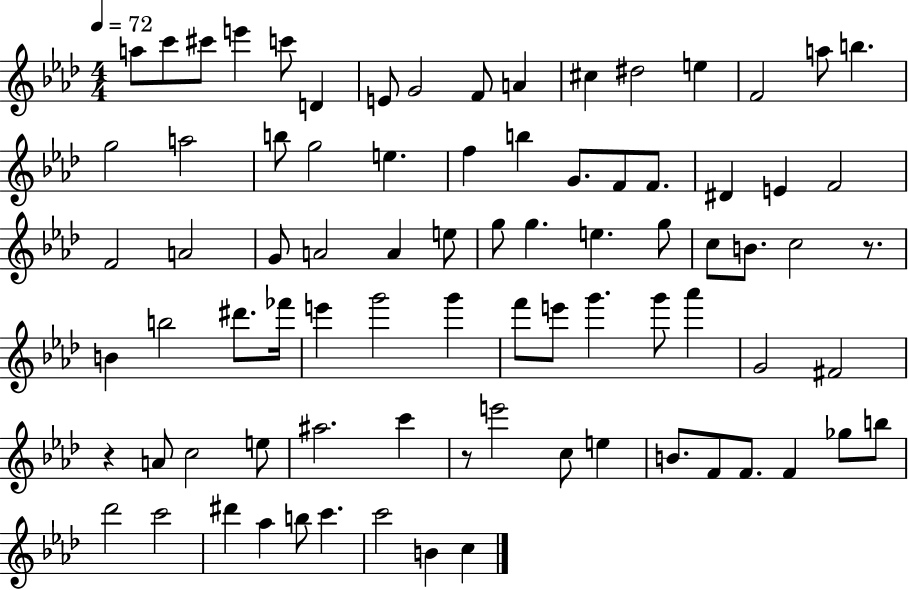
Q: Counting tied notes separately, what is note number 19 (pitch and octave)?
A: B5